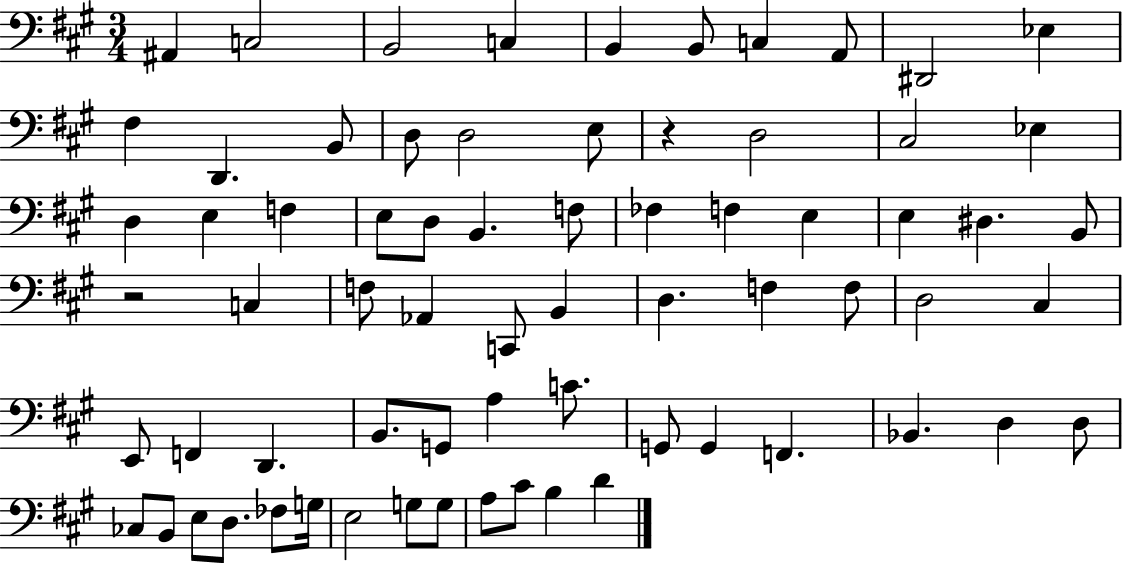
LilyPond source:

{
  \clef bass
  \numericTimeSignature
  \time 3/4
  \key a \major
  ais,4 c2 | b,2 c4 | b,4 b,8 c4 a,8 | dis,2 ees4 | \break fis4 d,4. b,8 | d8 d2 e8 | r4 d2 | cis2 ees4 | \break d4 e4 f4 | e8 d8 b,4. f8 | fes4 f4 e4 | e4 dis4. b,8 | \break r2 c4 | f8 aes,4 c,8 b,4 | d4. f4 f8 | d2 cis4 | \break e,8 f,4 d,4. | b,8. g,8 a4 c'8. | g,8 g,4 f,4. | bes,4. d4 d8 | \break ces8 b,8 e8 d8. fes8 g16 | e2 g8 g8 | a8 cis'8 b4 d'4 | \bar "|."
}